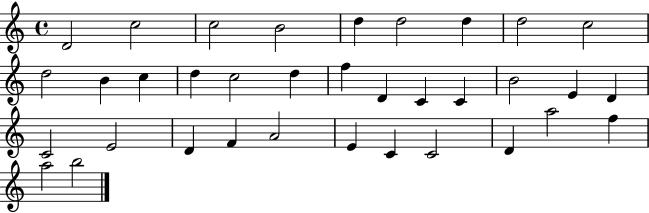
X:1
T:
M:C
L:1/8
K:C
D4 c4 | c4 B4 | d2 d4 d2 | d4 c4 |
d4 B2 c2 | d2 c4 d2 | f2 D2 C2 C2 | B4 E2 D2 |
C4 E4 | D2 F2 A4 | E2 C2 C4 | D2 a4 f2 |
a4 b4 |]